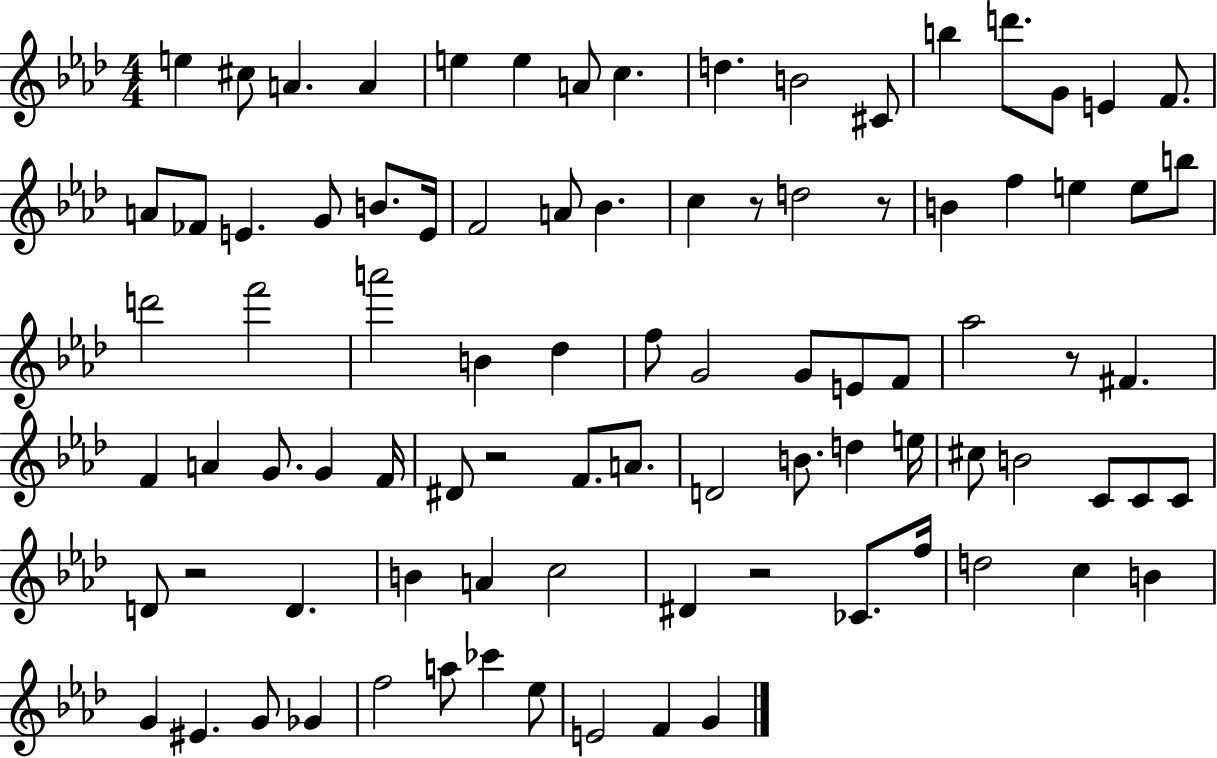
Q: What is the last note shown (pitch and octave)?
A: G4